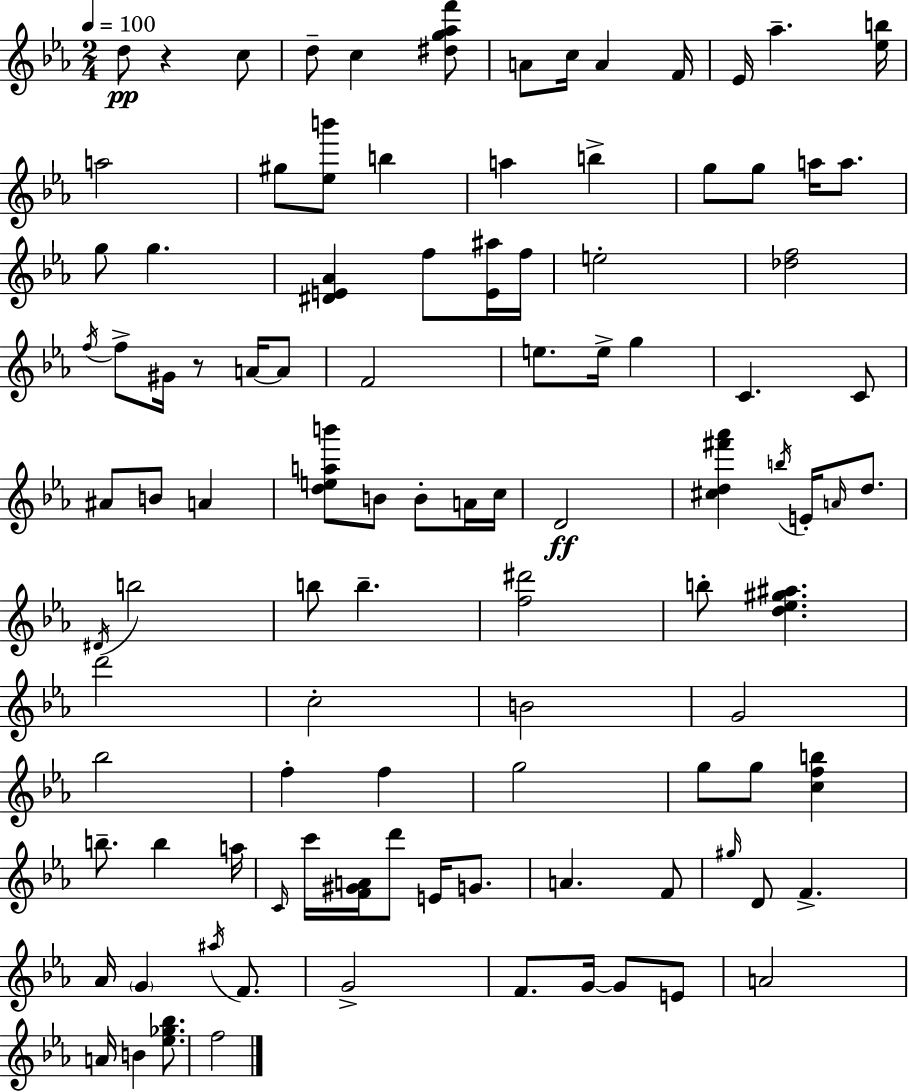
X:1
T:
M:2/4
L:1/8
Q:1/4=100
K:Cm
!pp!d z2 c | !tenuto!d c2 [^dgaf'] | =A c/2 =A2 F/2 | E/2 !tenuto!a3 [e=b]/2 |
=a4 | ^g [e=b'] =b2 | =a2 !accent!=b2 | g g =a/2 =a3/2 |
g g3 | [^D=EA]2 f [=E^a]/2 f/2 | .=e4 | [_df]4 |
{/f/2} !accent!f ^G/2 z =A/2- =A | F4 | =e3/2 !accent!=e/2 g2 | C3 C |
^A =B =A2 | [d=e=a=b'] =B .=B =A/2 c/2 | !ff!D4 | [^cd^f'a']2 {/=b/2} .=E/2 {=A/2} d3/2 |
{/^D/2} =b4 | =b !tenuto!=b3 | [f^d']4 | .=b [de^g^a]3 |
d'4 | .c4 | =B4 | G4 |
b4 | .f2 f2 | g4 | g g [cf=b]2 |
!tenuto!=b3/2 =b2 =a/2 | {C/2} c'/2 [F^G=A]/2 d' =E/2 =G3/2 | =A3 F | {^g/2} D !accent!F3 |
A/2 G2 {/^a/2} F3/2 | !accent!G4 | F3/2 G/2- G =E | =A4 |
=A/2 =B2 [e_g_b]3/2 | f4 |]